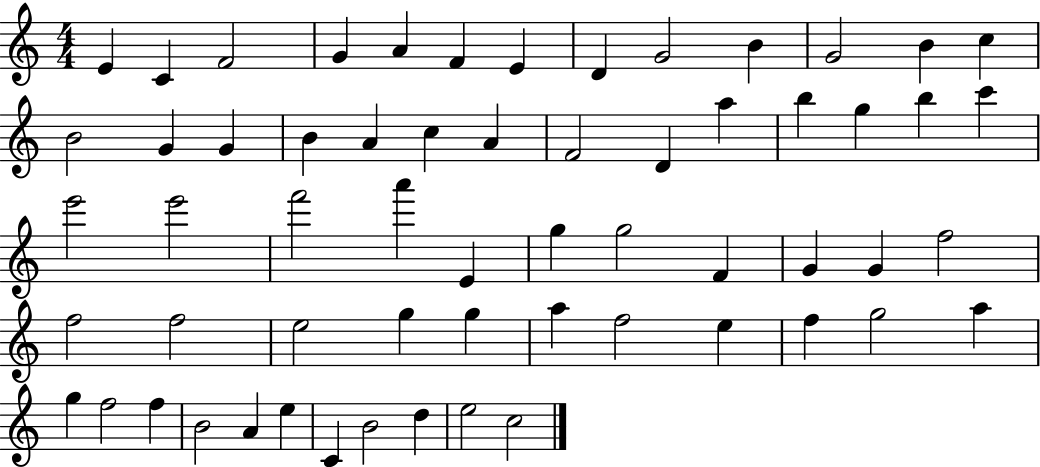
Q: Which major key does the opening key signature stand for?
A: C major